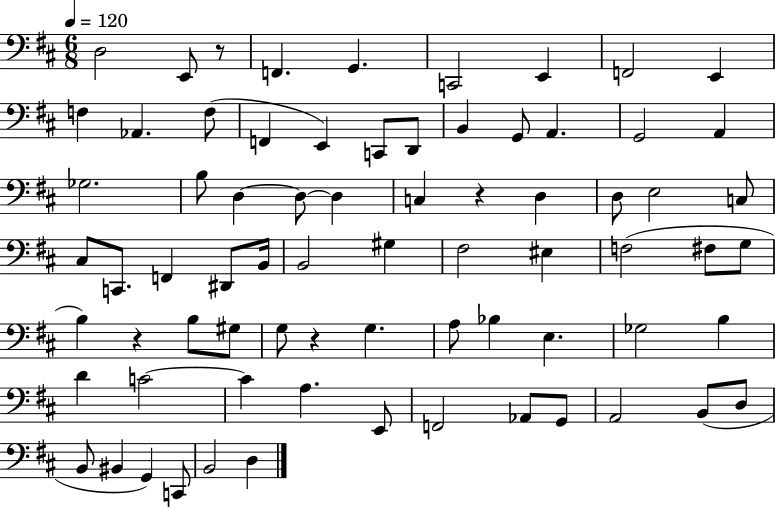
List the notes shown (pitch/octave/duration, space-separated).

D3/h E2/e R/e F2/q. G2/q. C2/h E2/q F2/h E2/q F3/q Ab2/q. F3/e F2/q E2/q C2/e D2/e B2/q G2/e A2/q. G2/h A2/q Gb3/h. B3/e D3/q D3/e D3/q C3/q R/q D3/q D3/e E3/h C3/e C#3/e C2/e. F2/q D#2/e B2/s B2/h G#3/q F#3/h E#3/q F3/h F#3/e G3/e B3/q R/q B3/e G#3/e G3/e R/q G3/q. A3/e Bb3/q E3/q. Gb3/h B3/q D4/q C4/h C4/q A3/q. E2/e F2/h Ab2/e G2/e A2/h B2/e D3/e B2/e B#2/q G2/q C2/e B2/h D3/q